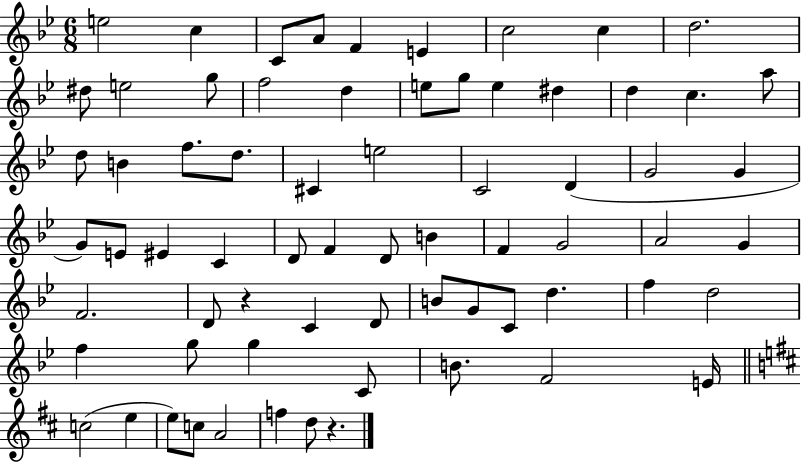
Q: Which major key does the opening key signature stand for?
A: Bb major